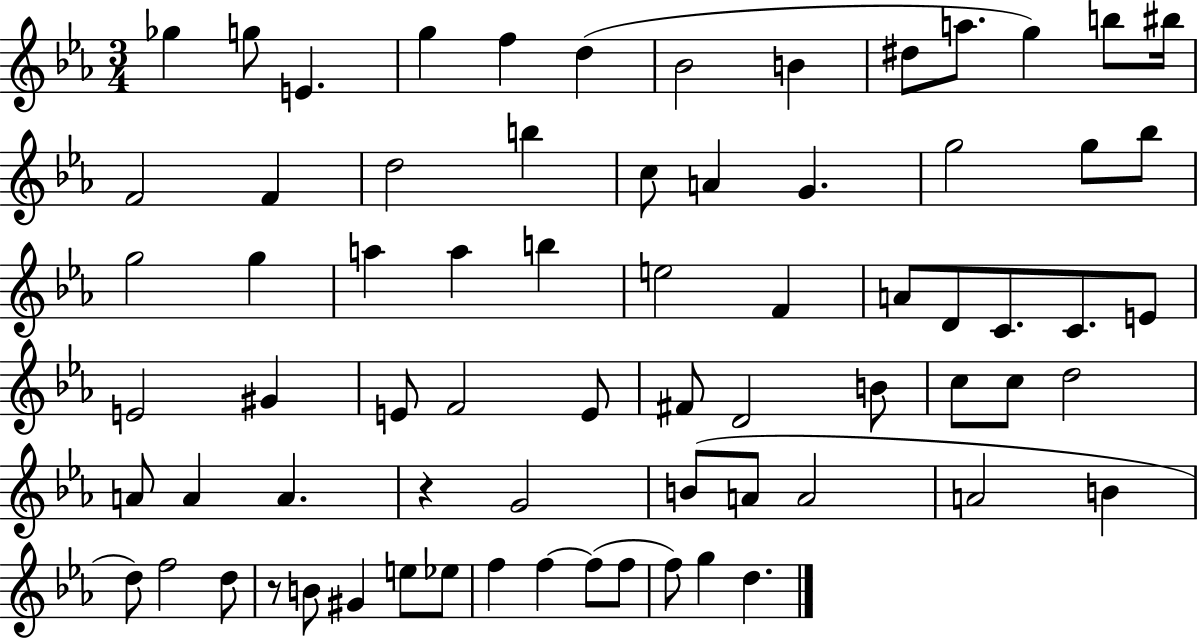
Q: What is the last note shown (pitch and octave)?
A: D5